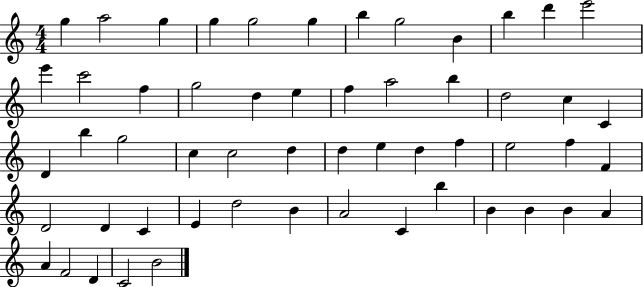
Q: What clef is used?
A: treble